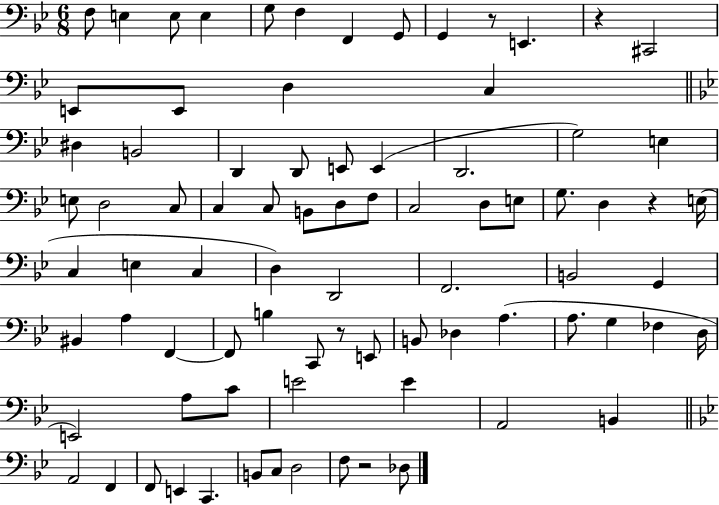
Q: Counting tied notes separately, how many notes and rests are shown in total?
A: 82